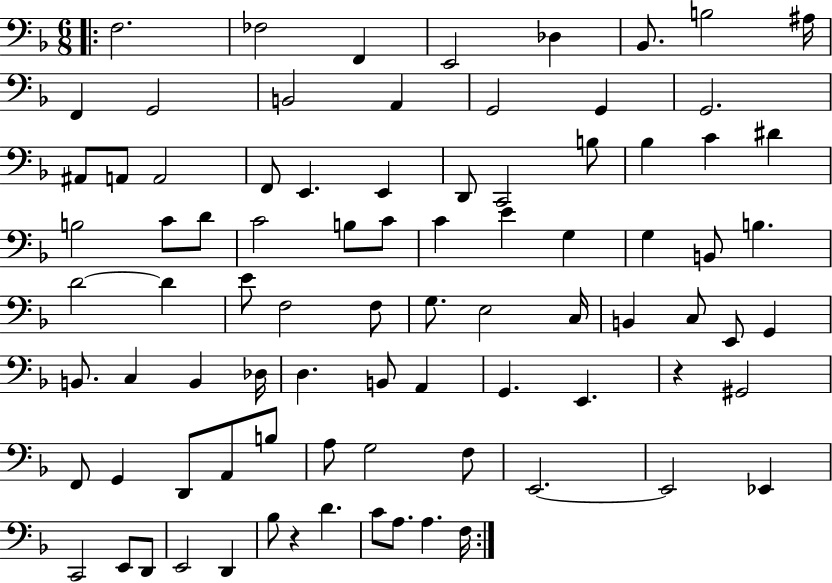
{
  \clef bass
  \numericTimeSignature
  \time 6/8
  \key f \major
  \repeat volta 2 { \bar ".|:" f2. | fes2 f,4 | e,2 des4 | bes,8. b2 ais16 | \break f,4 g,2 | b,2 a,4 | g,2 g,4 | g,2. | \break ais,8 a,8 a,2 | f,8 e,4. e,4 | d,8 c,2 b8 | bes4 c'4 dis'4 | \break b2 c'8 d'8 | c'2 b8 c'8 | c'4 e'4 g4 | g4 b,8 b4. | \break d'2~ d'4 | e'8 f2 f8 | g8. e2 c16 | b,4 c8 e,8 g,4 | \break b,8. c4 b,4 des16 | d4. b,8 a,4 | g,4. e,4. | r4 gis,2 | \break f,8 g,4 d,8 a,8 b8 | a8 g2 f8 | e,2.~ | e,2 ees,4 | \break c,2 e,8 d,8 | e,2 d,4 | bes8 r4 d'4. | c'8 a8. a4. f16 | \break }
}